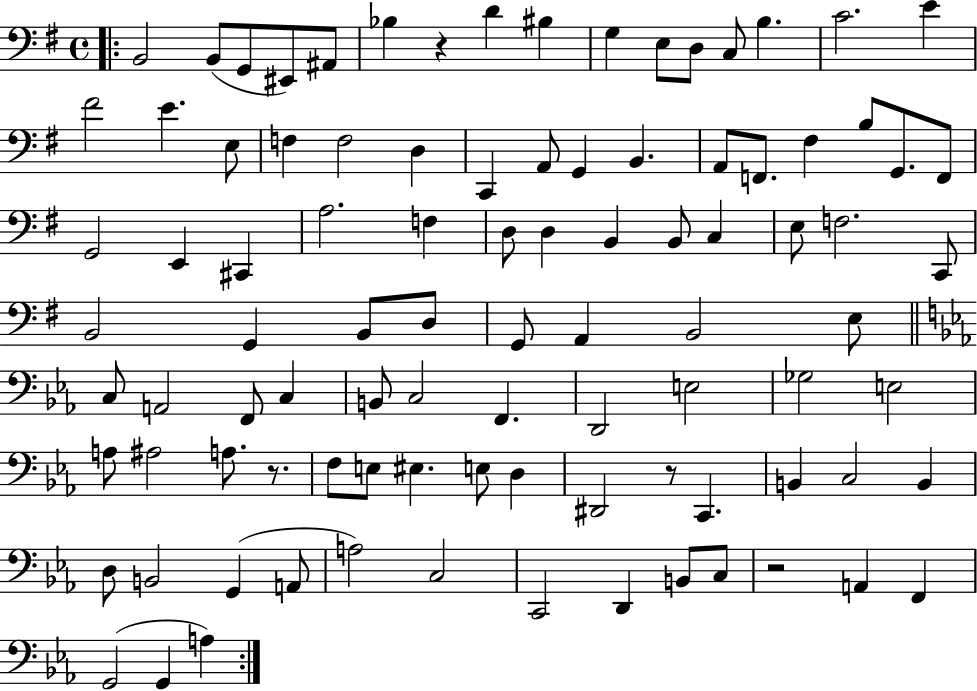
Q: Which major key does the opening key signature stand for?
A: G major